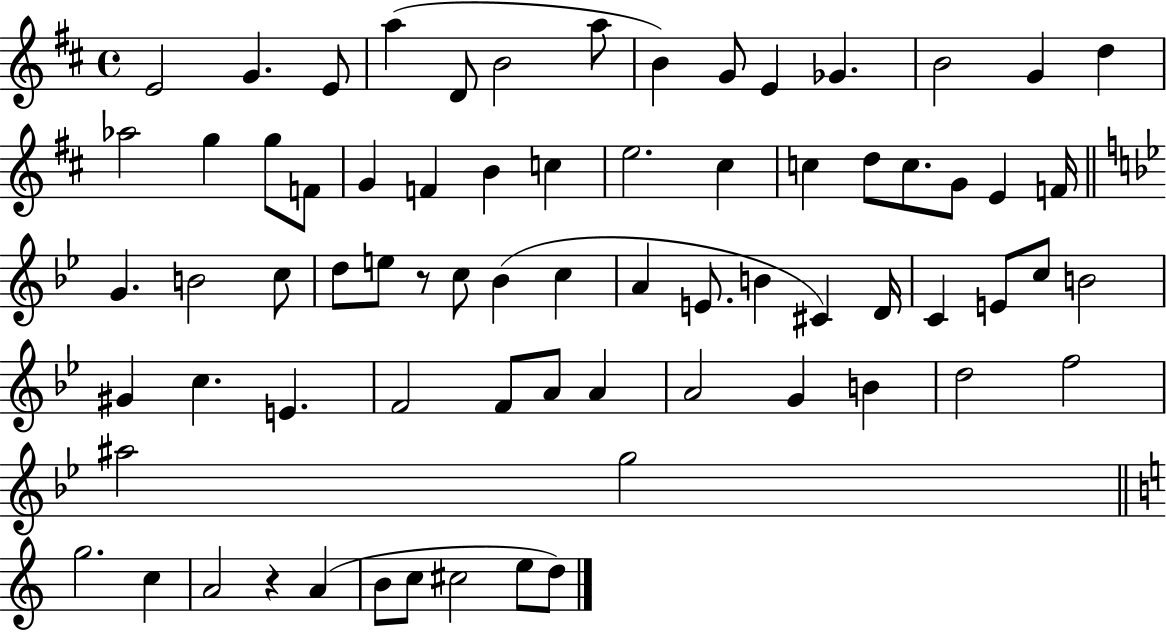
X:1
T:
M:C
L:1/8
K:D
E4 G3 E | (a2 D B4 a | B2) G E2 _G3 | B4 G2 d2 |
_a4 g2 g =F | G2 =F2 B2 =c2 | e6 c2 | =c2 d =c3/2 G E2 =F/2 ||
K:Gm
G3 =B4 c | d =e z c (B2 c2 | A2 =E3/2 =B2 ^C2) D/2 | C2 =E c =B4 |
^G2 c3 =E3 | F4 F A A2 | A4 G2 =B2 | d4 f4 |
^a4 g4 ||
K:Am
g6 c2 | A4 z2 (A2 | B c ^c4 e d) |]